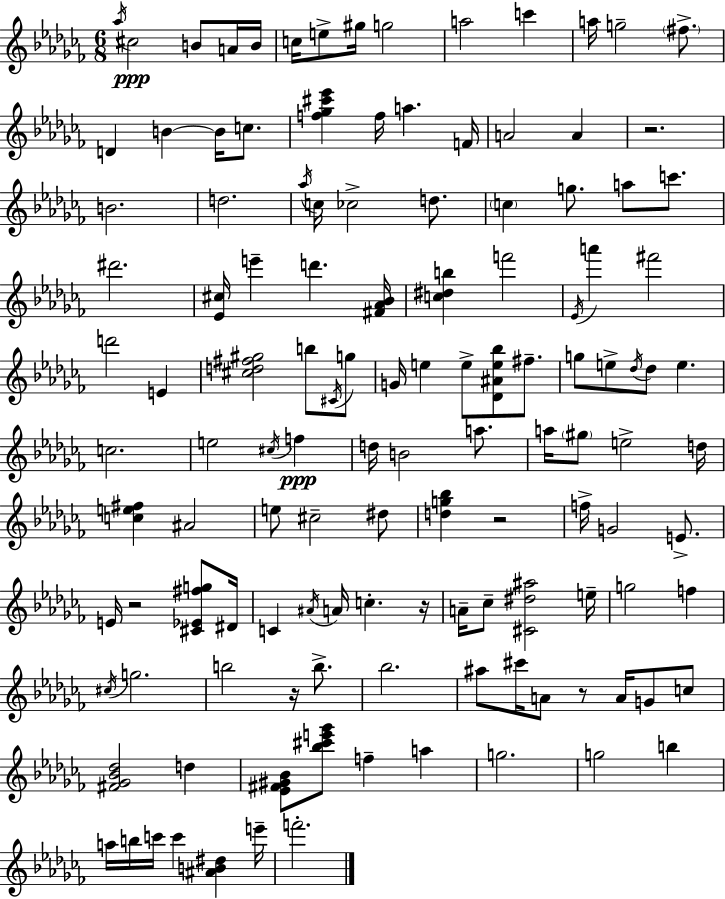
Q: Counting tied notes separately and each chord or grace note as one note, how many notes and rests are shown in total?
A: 126